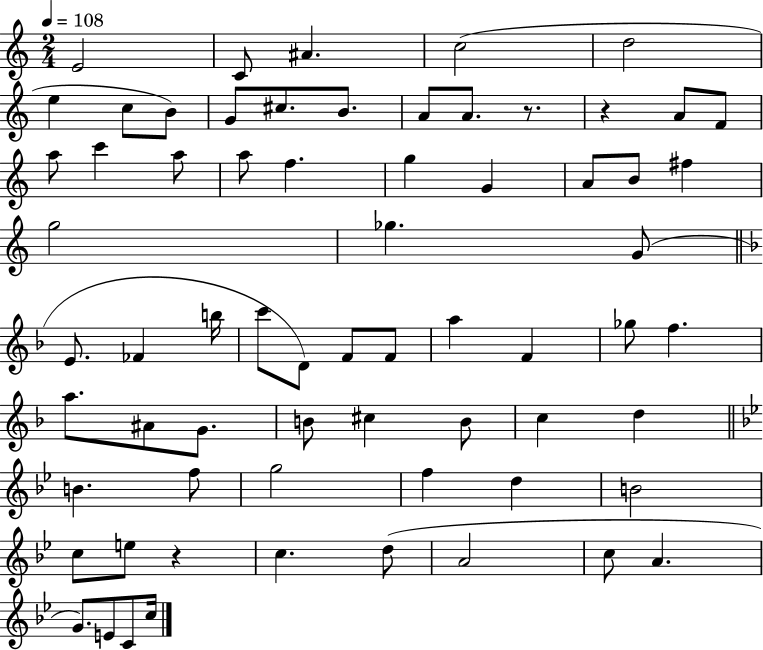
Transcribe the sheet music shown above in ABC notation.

X:1
T:
M:2/4
L:1/8
Q:1/4=108
K:C
E4 | C ^A3 | (c4 | d4 |
e2 c B) | G ^c3/2 B3/2 | A A3/2 z3/2 | z2 A F |
a c'2 a | a f3 | g2 G2 | A B ^f2 |
g4 | _g3 (=G ||
K:F
E3/2 _F2 =b/2 | c' D) F F | a2 F2 | _g f3 |
a3/2 ^A G3/2 | =B ^c2 =B | c2 d2 ||
K:Bb
=B3 f | g4 | f2 d2 | =B4 |
c =e z2 | c3 (d | A4 | c A3 |
G3/2) =E C c/2 |]